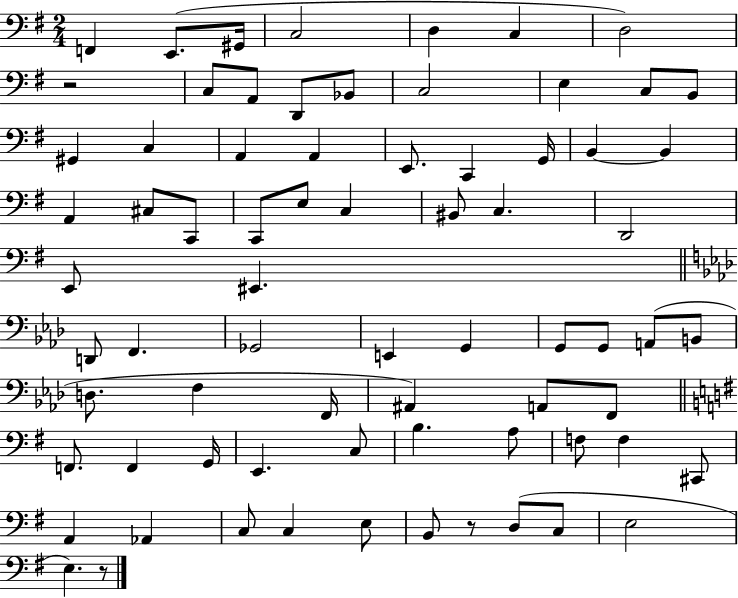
F2/q E2/e. G#2/s C3/h D3/q C3/q D3/h R/h C3/e A2/e D2/e Bb2/e C3/h E3/q C3/e B2/e G#2/q C3/q A2/q A2/q E2/e. C2/q G2/s B2/q B2/q A2/q C#3/e C2/e C2/e E3/e C3/q B#2/e C3/q. D2/h E2/e E#2/q. D2/e F2/q. Gb2/h E2/q G2/q G2/e G2/e A2/e B2/e D3/e. F3/q F2/s A#2/q A2/e F2/e F2/e. F2/q G2/s E2/q. C3/e B3/q. A3/e F3/e F3/q C#2/e A2/q Ab2/q C3/e C3/q E3/e B2/e R/e D3/e C3/e E3/h E3/q. R/e